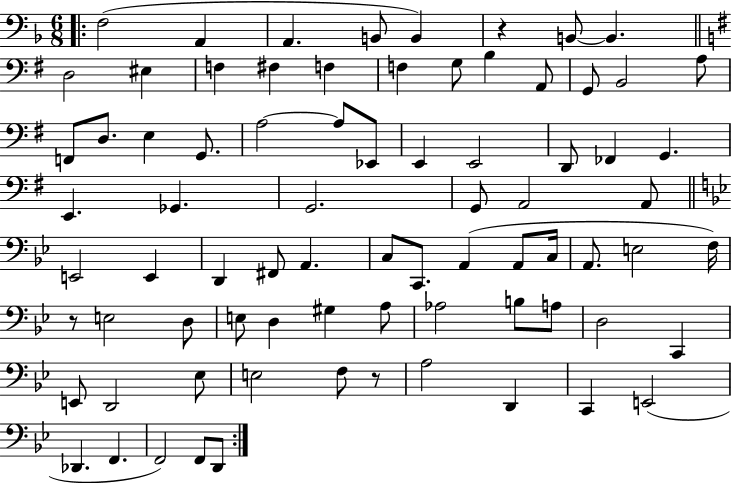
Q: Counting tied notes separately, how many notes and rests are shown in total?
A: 78